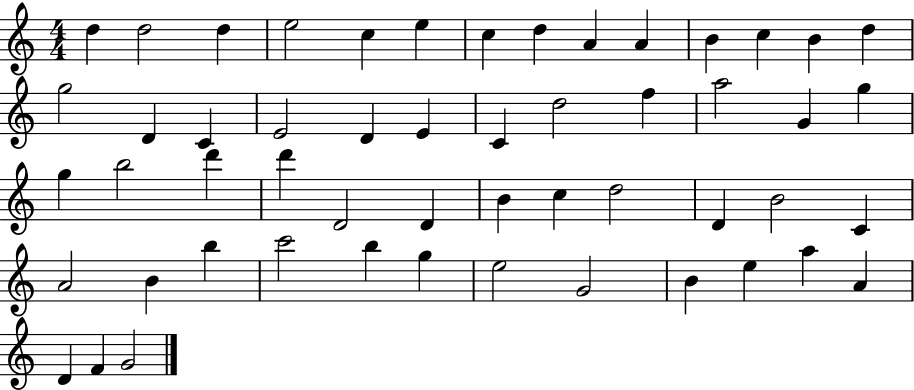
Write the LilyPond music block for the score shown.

{
  \clef treble
  \numericTimeSignature
  \time 4/4
  \key c \major
  d''4 d''2 d''4 | e''2 c''4 e''4 | c''4 d''4 a'4 a'4 | b'4 c''4 b'4 d''4 | \break g''2 d'4 c'4 | e'2 d'4 e'4 | c'4 d''2 f''4 | a''2 g'4 g''4 | \break g''4 b''2 d'''4 | d'''4 d'2 d'4 | b'4 c''4 d''2 | d'4 b'2 c'4 | \break a'2 b'4 b''4 | c'''2 b''4 g''4 | e''2 g'2 | b'4 e''4 a''4 a'4 | \break d'4 f'4 g'2 | \bar "|."
}